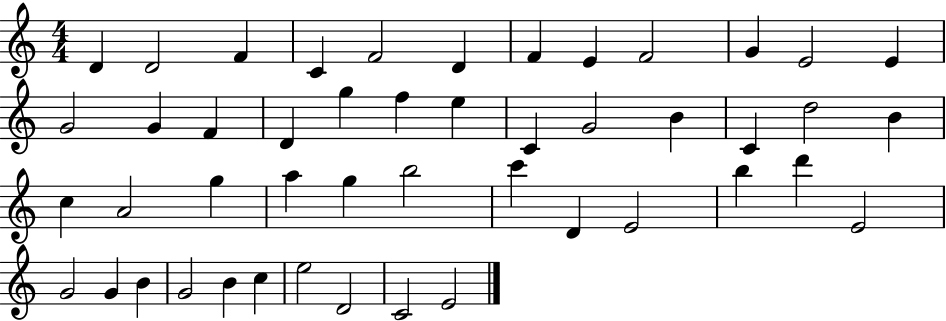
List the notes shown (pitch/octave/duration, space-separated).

D4/q D4/h F4/q C4/q F4/h D4/q F4/q E4/q F4/h G4/q E4/h E4/q G4/h G4/q F4/q D4/q G5/q F5/q E5/q C4/q G4/h B4/q C4/q D5/h B4/q C5/q A4/h G5/q A5/q G5/q B5/h C6/q D4/q E4/h B5/q D6/q E4/h G4/h G4/q B4/q G4/h B4/q C5/q E5/h D4/h C4/h E4/h